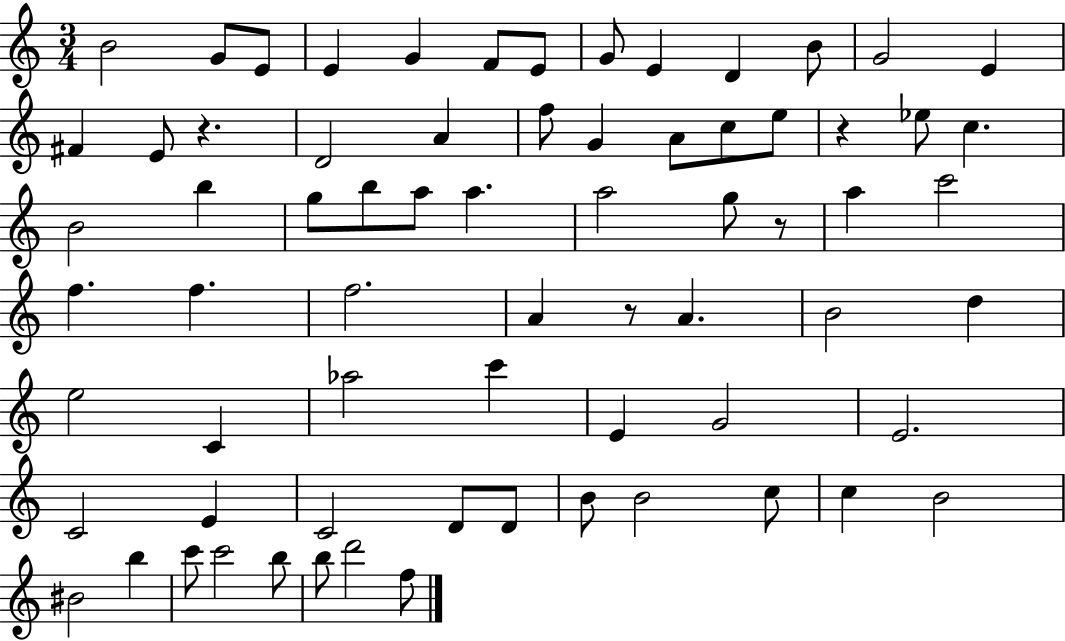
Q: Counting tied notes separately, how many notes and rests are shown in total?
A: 70